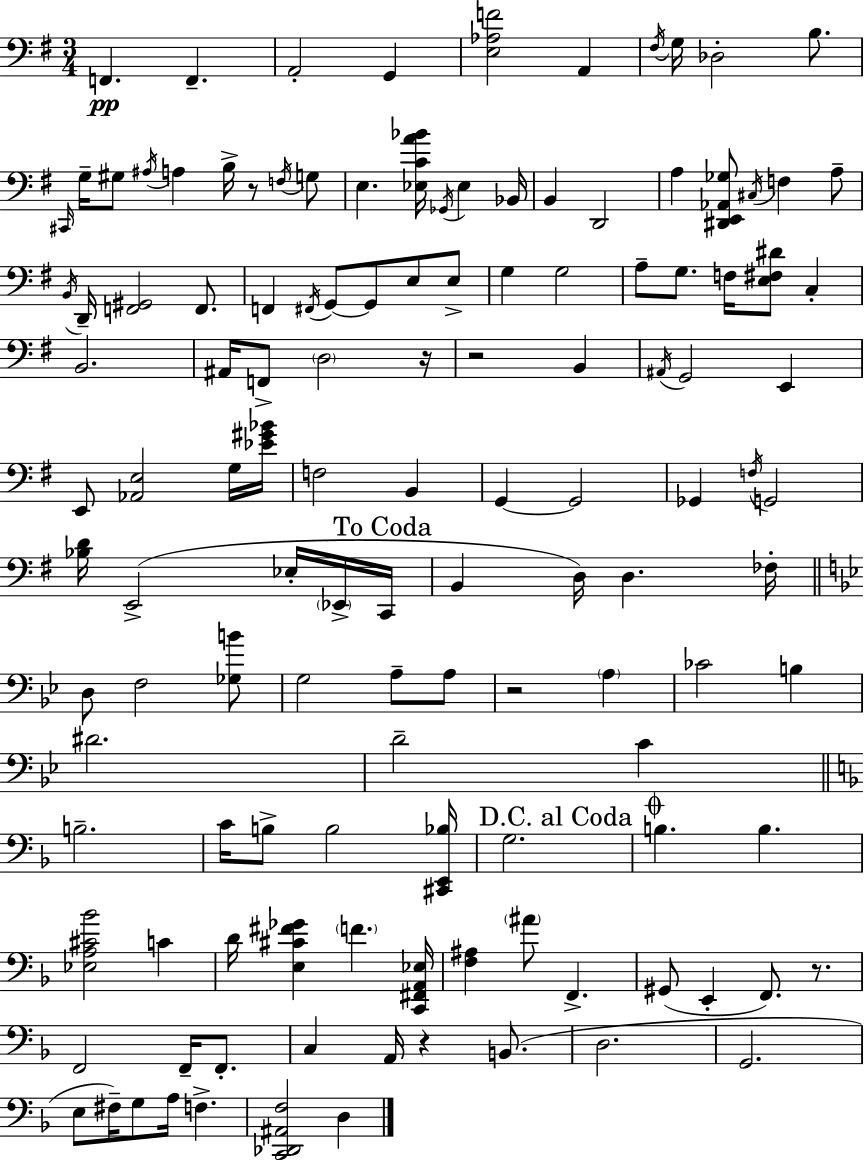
{
  \clef bass
  \numericTimeSignature
  \time 3/4
  \key g \major
  f,4.\pp f,4.-- | a,2-. g,4 | <e aes f'>2 a,4 | \acciaccatura { fis16 } g16 des2-. b8. | \break \grace { cis,16 } g16-- gis8 \acciaccatura { ais16 } a4 b16-> r8 \acciaccatura { f16 } g8 | e4. <ees c' a' bes'>16 \acciaccatura { ges,16 } ees4 bes,16 | b,4 d,2 | a4 <dis, e, aes, ges>8 \acciaccatura { cis16 } f4 a8-- | \break \acciaccatura { b,16 } d,16-- <f, gis,>2 f,8. | f,4 \acciaccatura { fis,16 } g,8~ g,8 e8 e8-> | g4 g2 | a8-- g8. f16 <e fis dis'>8 c4-. | \break b,2. | ais,16 f,8-> \parenthesize d2 r16 | r2 b,4 | \acciaccatura { ais,16 } g,2 e,4 | \break e,8 <aes, e>2 g16 <ees' gis' bes'>16 | f2 b,4 | g,4~ g,2 | ges,4 \acciaccatura { f16 } g,2 | \break <bes d'>16 e,2->( ees16-. \parenthesize ees,16-> c,16 | \once \override Score.RehearsalMark.break-visibility = #begin-of-line-invisible \once \override Score.RehearsalMark.self-alignment-X = #RIGHT \mark "To Coda" b,4 d16) d4. fes16-. | \bar "||" \break \key g \minor d8 f2 <ges b'>8 | g2 a8-- a8 | r2 \parenthesize a4 | ces'2 b4 | \break dis'2. | d'2-- c'4 | \bar "||" \break \key f \major b2.-- | c'16 b8-> b2 <cis, e, bes>16 | g2. | \once \override Score.RehearsalMark.break-visibility = #begin-of-line-invisible \once \override Score.RehearsalMark.self-alignment-X = #RIGHT \mark "D.C. al Coda" <>^\markup { \musicglyph "scripts.coda" } b4. b4. | \break <ees a cis' bes'>2 c'4 | d'16 <e cis' fis' ges'>4 \parenthesize f'4. <c, fis, a, ees>16 | <f ais>4 \parenthesize ais'8 f,4.-> | gis,8( e,4-. f,8.) r8. | \break f,2 f,16-- f,8.-. | c4 a,16 r4 b,8.( | d2. | g,2. | \break e8 fis16--) g8 a16 f4.-> | <c, des, ais, f>2 d4 | \bar "|."
}